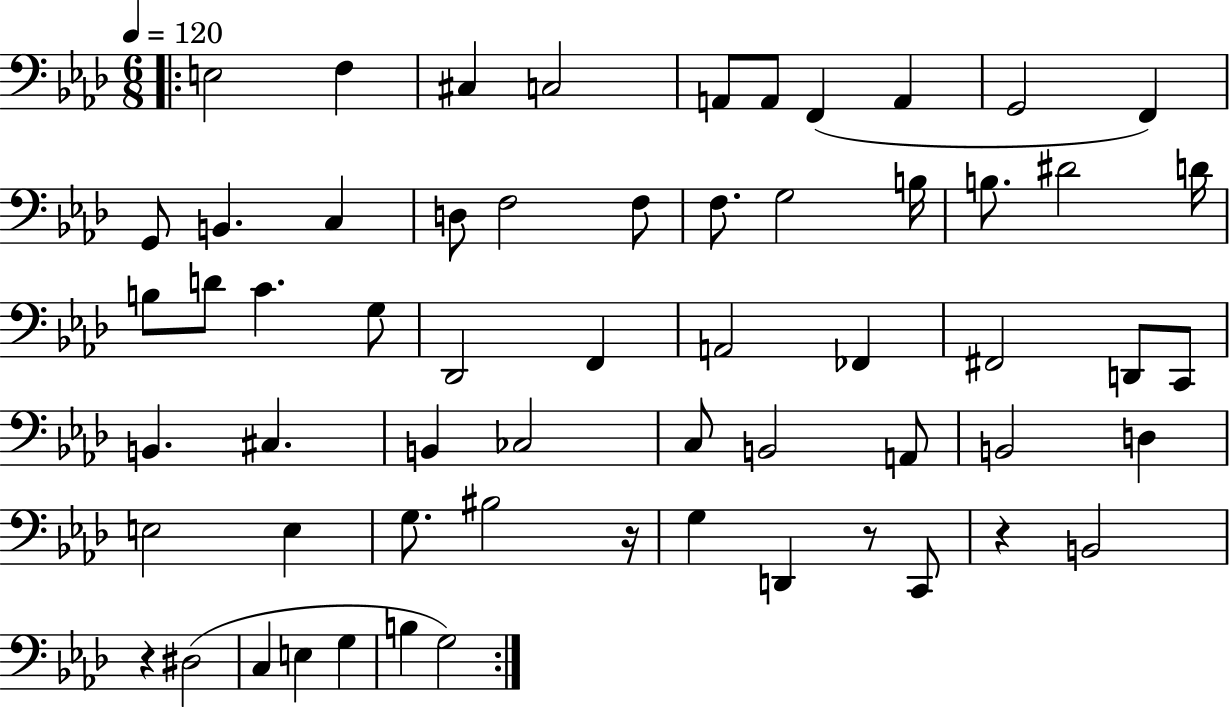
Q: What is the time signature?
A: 6/8